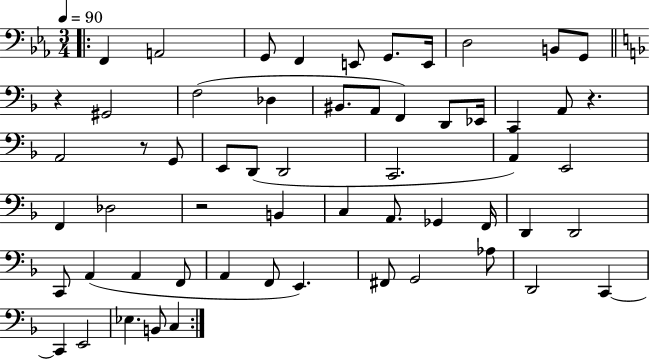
F2/q A2/h G2/e F2/q E2/e G2/e. E2/s D3/h B2/e G2/e R/q G#2/h F3/h Db3/q B#2/e. A2/e F2/q D2/e Eb2/s C2/q A2/e R/q. A2/h R/e G2/e E2/e D2/e D2/h C2/h. A2/q E2/h F2/q Db3/h R/h B2/q C3/q A2/e. Gb2/q F2/s D2/q D2/h C2/e A2/q A2/q F2/e A2/q F2/e E2/q. F#2/e G2/h Ab3/e D2/h C2/q C2/q E2/h Eb3/q. B2/e C3/q